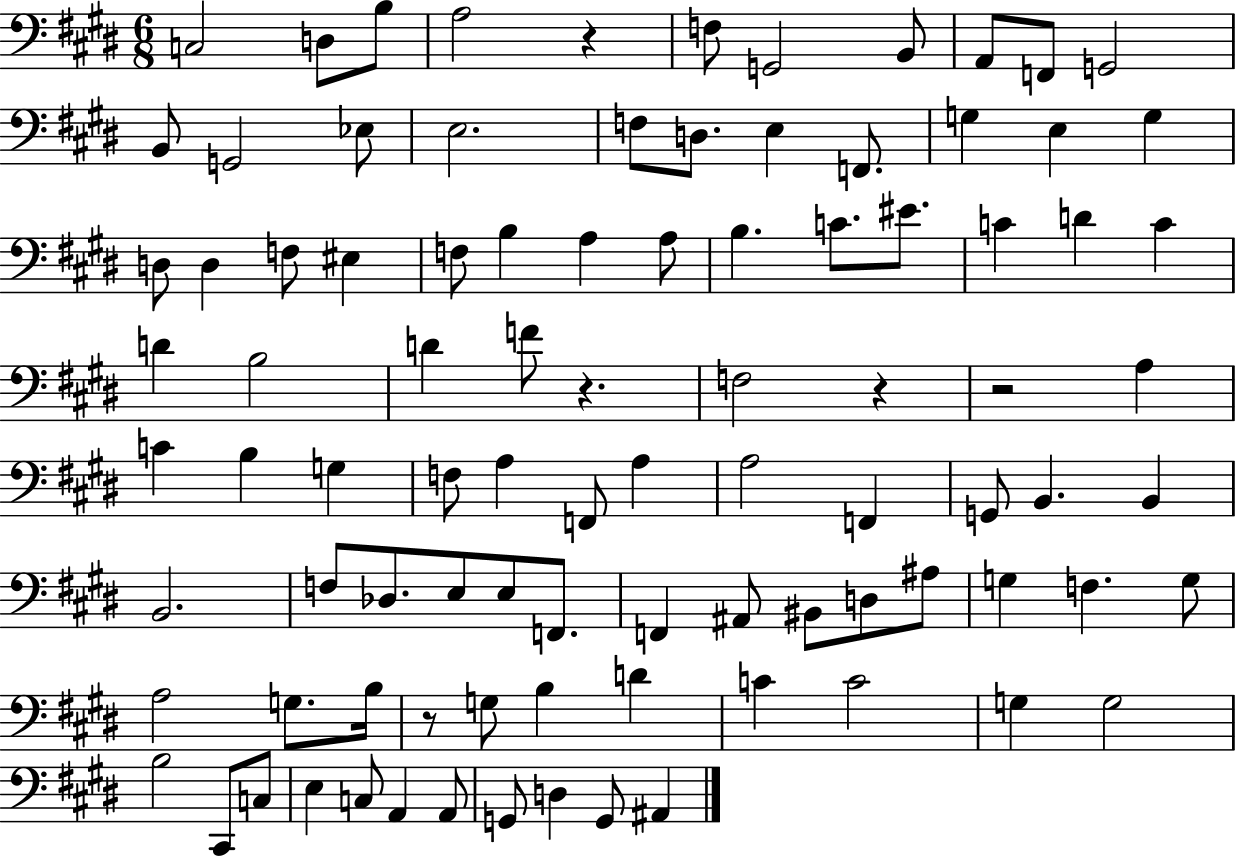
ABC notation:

X:1
T:
M:6/8
L:1/8
K:E clef=bass
=C,4 =D, B, | A,4 z2 | =F, =G,,4 B,, | A,, =F,, =G,,4 |
B,, =G,,4 _E, | E,6 | =F, =D,3/2 E,2 =F,,3/2 | =G,2 E,2 =G,2 |
=D, =D,2 =F, ^E,2 | =F, B,2 A,2 A, | B,3 =C3/2 ^E3/2 | =C2 =D2 =C2 |
=D2 B,4 | =D2 =F z3 | =F,4 z2 | z4 A,2 |
=C2 B,2 =G,2 | =F, A,2 =F,, A,2 | A,4 =F,,2 | =G,, B,,3 B,,2 |
B,,6 | =F, _D,3/2 E, E, =F,,3/2 | =F,,2 ^A,, ^B,, =D, ^A, | =G,2 =F,3 =G, |
A,4 =G,3/2 B,/2 | z =G, B,2 =D2 | =C2 =C4 | =G,2 =G,4 |
B,4 C,, =C, | E,2 =C, A,,2 A,, | =G,, =D,2 =G,, ^A,,2 |]